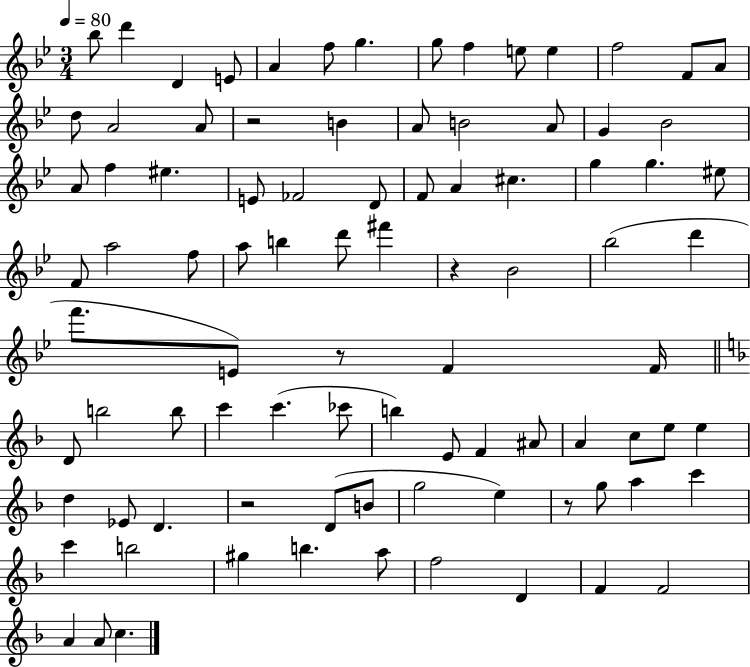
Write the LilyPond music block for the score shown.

{
  \clef treble
  \numericTimeSignature
  \time 3/4
  \key bes \major
  \tempo 4 = 80
  bes''8 d'''4 d'4 e'8 | a'4 f''8 g''4. | g''8 f''4 e''8 e''4 | f''2 f'8 a'8 | \break d''8 a'2 a'8 | r2 b'4 | a'8 b'2 a'8 | g'4 bes'2 | \break a'8 f''4 eis''4. | e'8 fes'2 d'8 | f'8 a'4 cis''4. | g''4 g''4. eis''8 | \break f'8 a''2 f''8 | a''8 b''4 d'''8 fis'''4 | r4 bes'2 | bes''2( d'''4 | \break f'''8. e'8) r8 f'4 f'16 | \bar "||" \break \key d \minor d'8 b''2 b''8 | c'''4 c'''4.( ces'''8 | b''4) e'8 f'4 ais'8 | a'4 c''8 e''8 e''4 | \break d''4 ees'8 d'4. | r2 d'8( b'8 | g''2 e''4) | r8 g''8 a''4 c'''4 | \break c'''4 b''2 | gis''4 b''4. a''8 | f''2 d'4 | f'4 f'2 | \break a'4 a'8 c''4. | \bar "|."
}